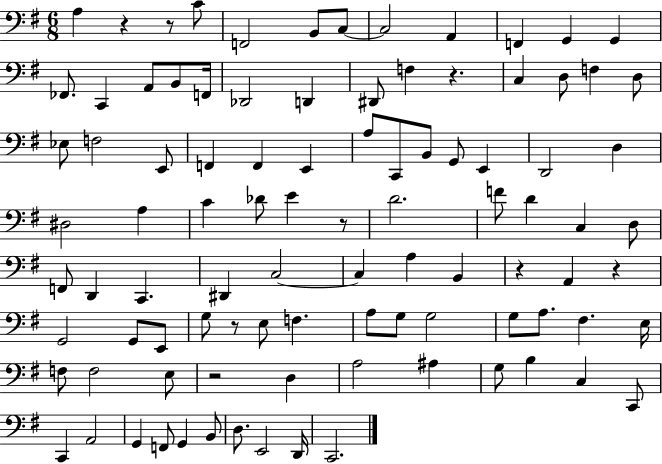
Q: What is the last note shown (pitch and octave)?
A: C2